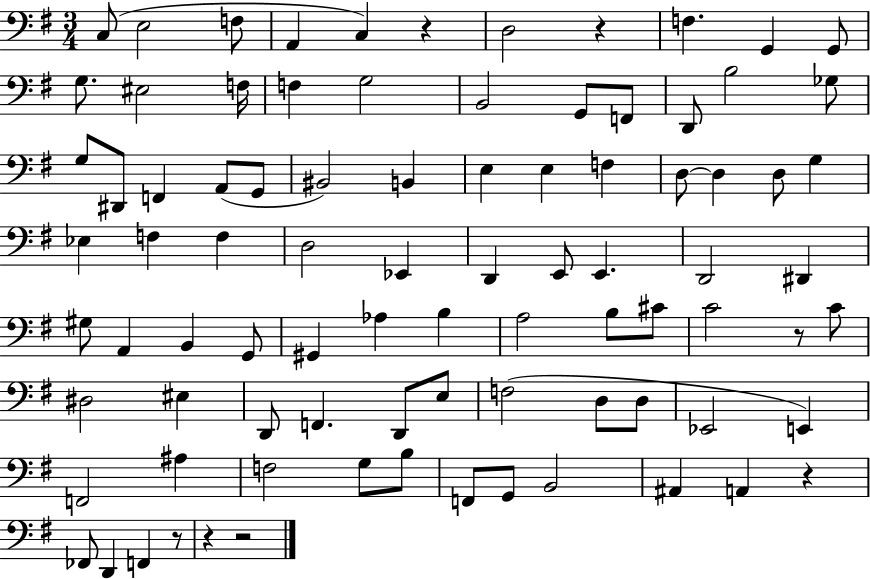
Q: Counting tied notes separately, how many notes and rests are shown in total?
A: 87